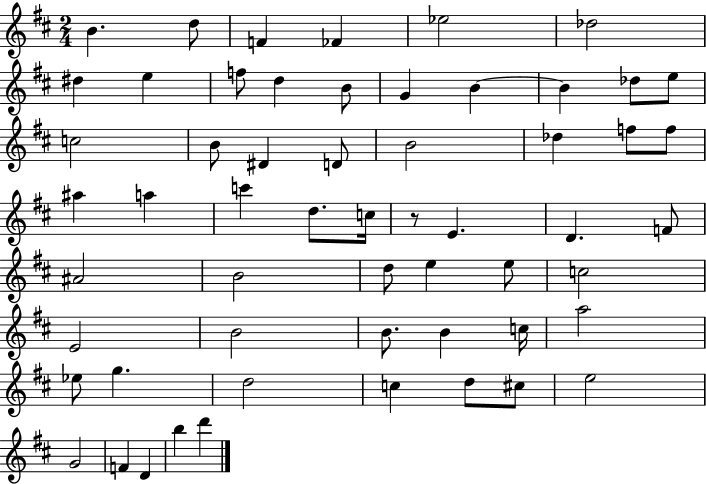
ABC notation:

X:1
T:
M:2/4
L:1/8
K:D
B3 d | =F2 _F2 | _e4 | _d4 |
^d2 e2 | =f d2 B | G2 B2- | B2 _d e |
=c4 | B ^D2 =D | B4 | _d2 =f =f |
^a2 =a2 | =c'2 d3/2 =c/2 | z E3 | D3 =F |
^A4 | B4 | d e2 e | =c4 |
E4 | B4 | B3/2 B2 =c/2 | a4 |
_e g3 | d4 | =c2 d ^c | e4 |
G4 | =F2 D2 | b2 d'2 |]